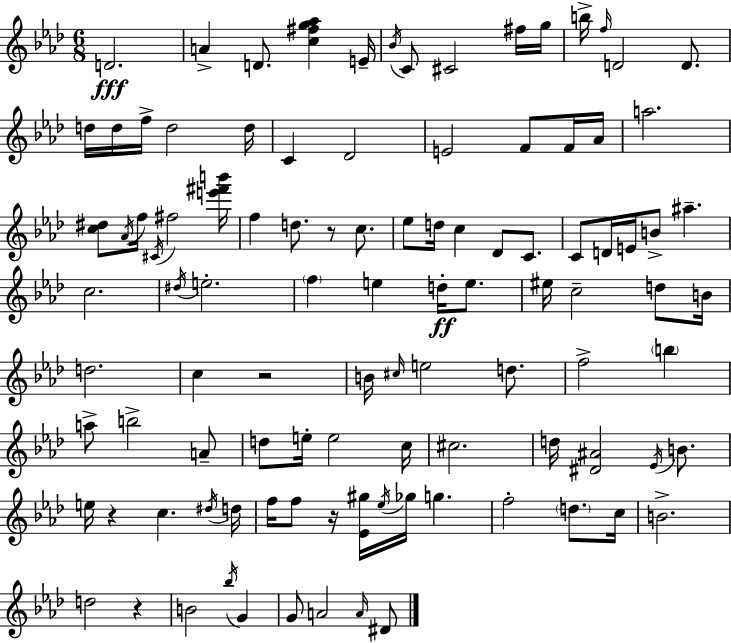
X:1
T:
M:6/8
L:1/8
K:Ab
!fff!=D6 | !accent!=A2 =D3/2 [c^fg_a]2 !tenuto!=E/2 | {/B/2} C ^C4 ^f/2 g/2 | !accent!=b/2 {f/2} =D4 =D3/2 |
=d/2 =d/2 !accent!f/2 =d4 =d/2 | C2 D4 | =E4 F F/2 A/2 | =a6 |
[c^d] {/A/2} f/2 {/^C/2} ^f4 [=e'^f'=b']/2 | f2 =d3/2 z c3/2 | e =d/2 c2 _D C3/2 | C =D/2 =E/2 !accent!=B !tenuto!^a3 |
c6 | {/^d/2} .=e6 | f2 =e2 !ff!.=d/2 =e3/2 | ^e/2 !tenuto!c4 =d =B/2 |
=d6 | c2 z4 | =B/2 {^c/2} =e4 =d3/2 | !accent!f4 =b2 |
!accent!=a !accent!=b4 !tenuto!=A | =d .=e/2 =e4 c/2 | ^c6 | =d/2 [^D^A]4 {/E/2} =B3/2 |
=e/2 z2 c3 {/^d/2} =d/2 | f/2 f z/2 [E^g]/2 {/e/2} _g/2 =g3 | .f4 =d3/2 c/2 | !accent!=B6 |
=d4 z2 | =B4 {/_b/2} G2 | G =A4 {=A/2} ^D |]